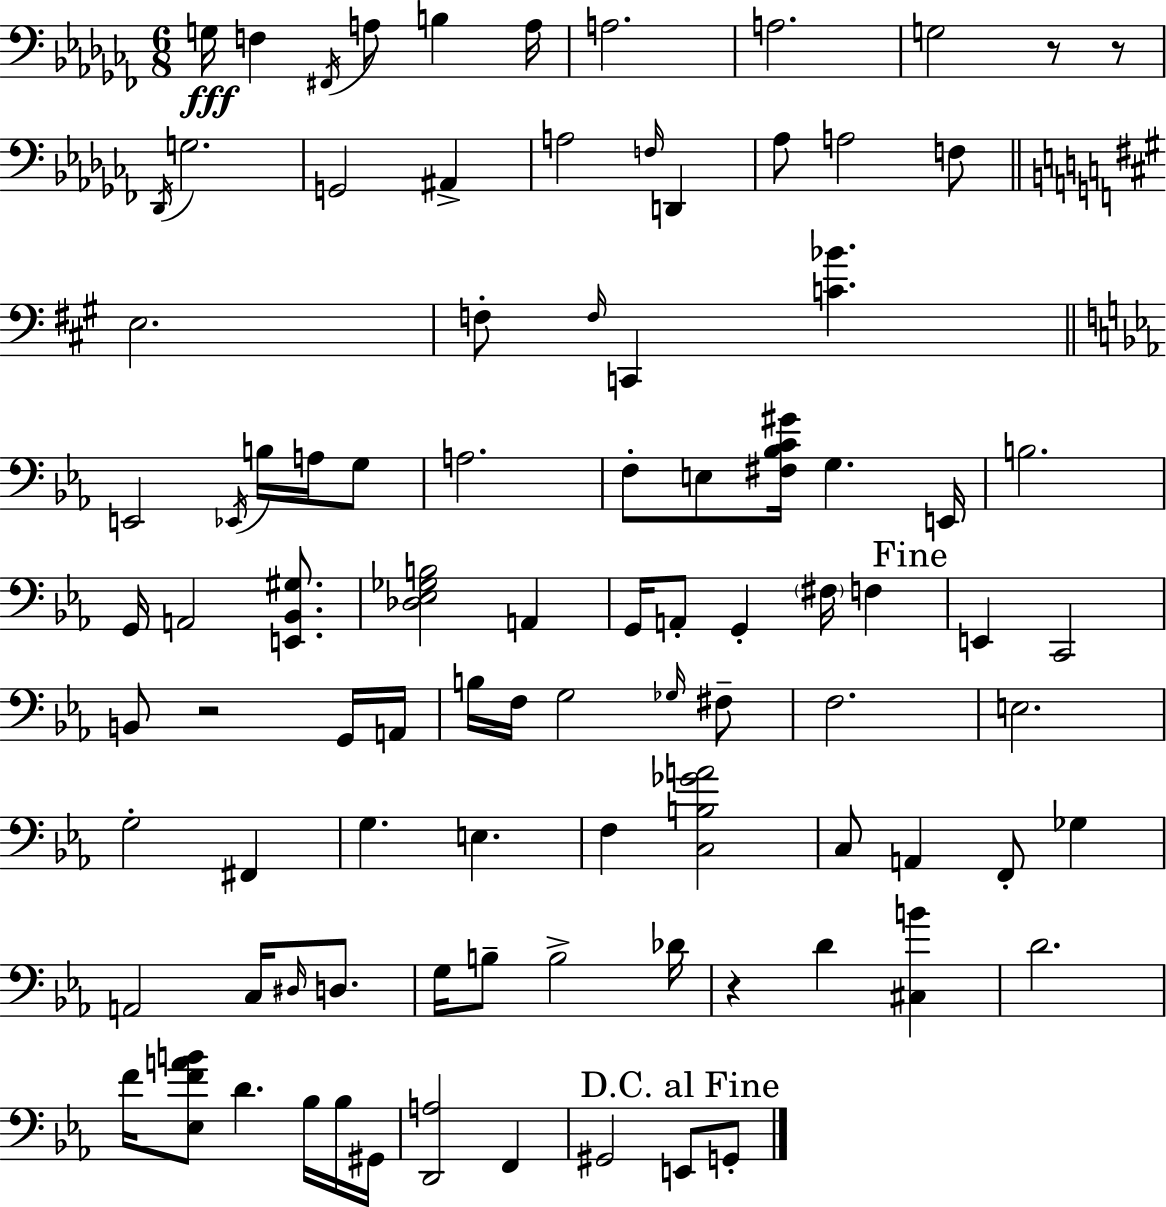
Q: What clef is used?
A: bass